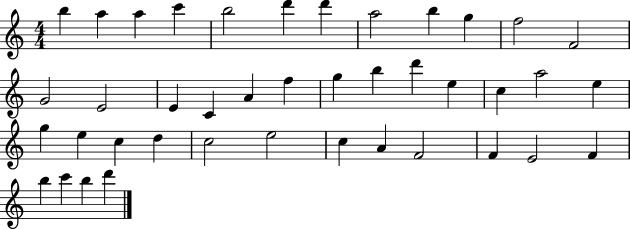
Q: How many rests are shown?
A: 0